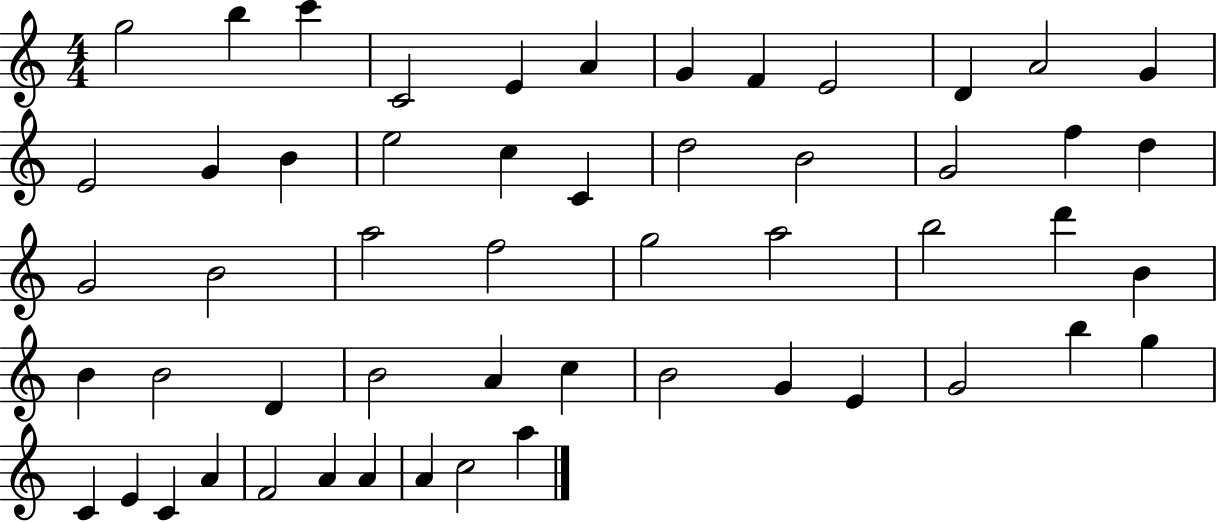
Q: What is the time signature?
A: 4/4